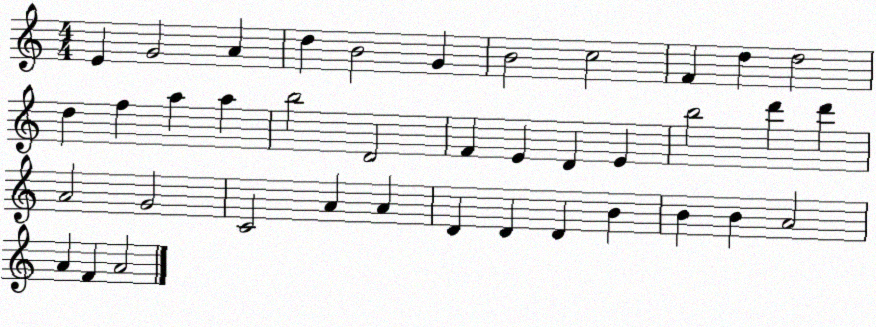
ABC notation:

X:1
T:
M:4/4
L:1/8
K:C
E2 G4 A2 | d2 B4 G2 | B4 c4 | F2 d2 d4 |
d2 f2 a2 a2 | b4 D4 | F2 E2 D2 E2 | b4 d'2 d'2 |
A4 G4 | C4 A2 A2 | D2 D2 D2 B2 | B2 B2 A4 |
A2 F2 A4 |]